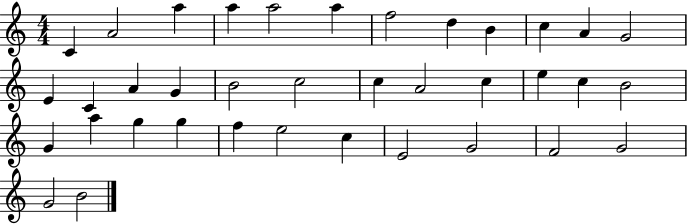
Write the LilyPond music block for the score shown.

{
  \clef treble
  \numericTimeSignature
  \time 4/4
  \key c \major
  c'4 a'2 a''4 | a''4 a''2 a''4 | f''2 d''4 b'4 | c''4 a'4 g'2 | \break e'4 c'4 a'4 g'4 | b'2 c''2 | c''4 a'2 c''4 | e''4 c''4 b'2 | \break g'4 a''4 g''4 g''4 | f''4 e''2 c''4 | e'2 g'2 | f'2 g'2 | \break g'2 b'2 | \bar "|."
}